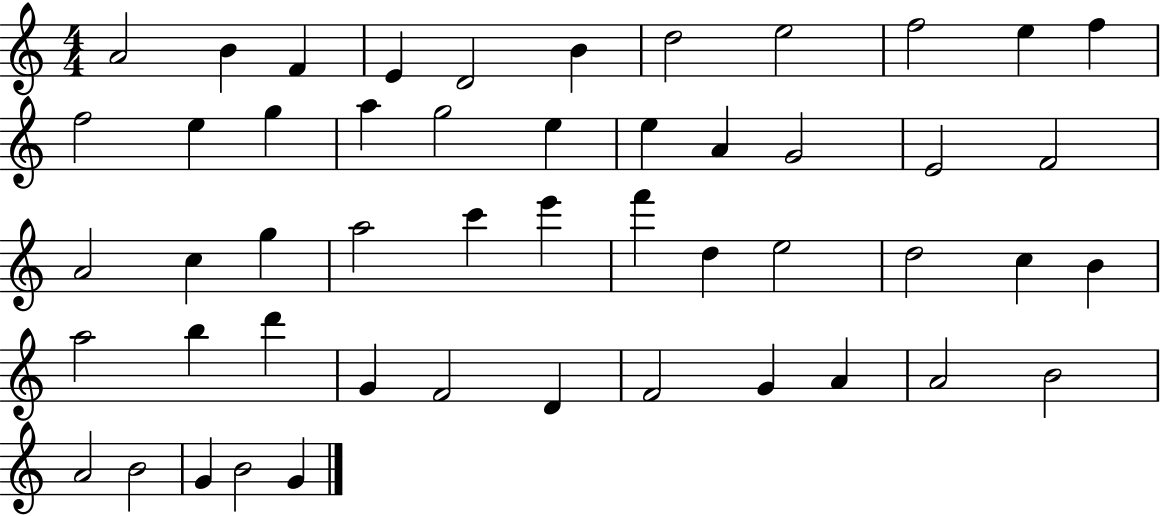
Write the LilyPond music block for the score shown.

{
  \clef treble
  \numericTimeSignature
  \time 4/4
  \key c \major
  a'2 b'4 f'4 | e'4 d'2 b'4 | d''2 e''2 | f''2 e''4 f''4 | \break f''2 e''4 g''4 | a''4 g''2 e''4 | e''4 a'4 g'2 | e'2 f'2 | \break a'2 c''4 g''4 | a''2 c'''4 e'''4 | f'''4 d''4 e''2 | d''2 c''4 b'4 | \break a''2 b''4 d'''4 | g'4 f'2 d'4 | f'2 g'4 a'4 | a'2 b'2 | \break a'2 b'2 | g'4 b'2 g'4 | \bar "|."
}